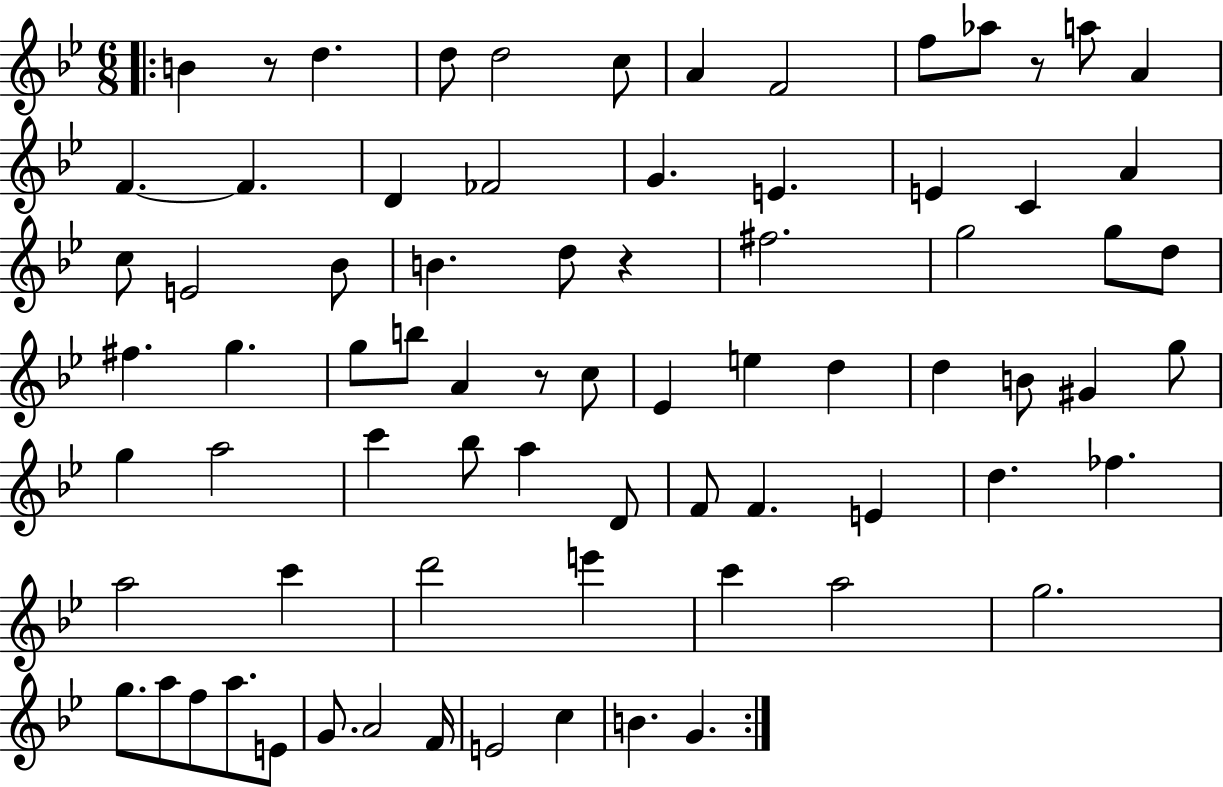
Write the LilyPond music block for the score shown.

{
  \clef treble
  \numericTimeSignature
  \time 6/8
  \key bes \major
  \repeat volta 2 { \bar ".|:" b'4 r8 d''4. | d''8 d''2 c''8 | a'4 f'2 | f''8 aes''8 r8 a''8 a'4 | \break f'4.~ f'4. | d'4 fes'2 | g'4. e'4. | e'4 c'4 a'4 | \break c''8 e'2 bes'8 | b'4. d''8 r4 | fis''2. | g''2 g''8 d''8 | \break fis''4. g''4. | g''8 b''8 a'4 r8 c''8 | ees'4 e''4 d''4 | d''4 b'8 gis'4 g''8 | \break g''4 a''2 | c'''4 bes''8 a''4 d'8 | f'8 f'4. e'4 | d''4. fes''4. | \break a''2 c'''4 | d'''2 e'''4 | c'''4 a''2 | g''2. | \break g''8. a''8 f''8 a''8. e'8 | g'8. a'2 f'16 | e'2 c''4 | b'4. g'4. | \break }
}